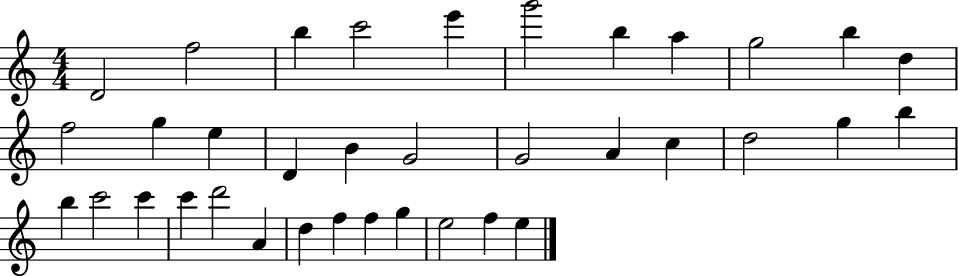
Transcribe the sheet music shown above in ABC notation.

X:1
T:
M:4/4
L:1/8
K:C
D4 f4 | b2 c'4 e'2 | g'4 b2 a2 | g4 b2 d2 |
f4 g2 e2 | D2 B2 G4 | G4 A2 c2 | d4 g2 b2 |
b2 c'4 c'2 | c'2 d'4 A2 | d2 f2 f2 g2 | e4 f2 e2 |]